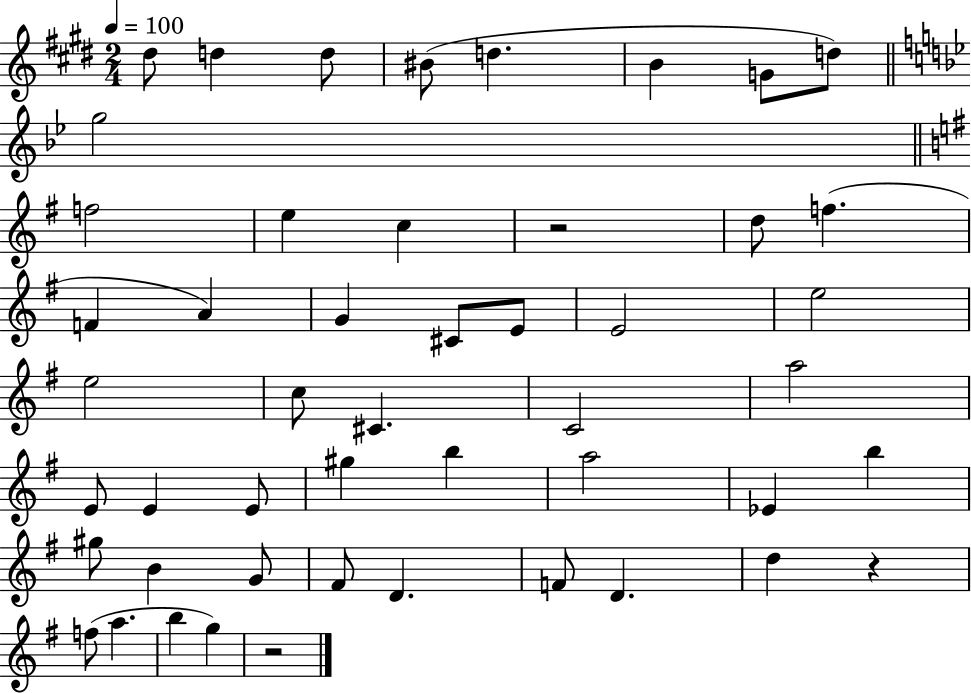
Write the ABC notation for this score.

X:1
T:
M:2/4
L:1/8
Q:1/4=100
K:E
d =d2 =d | (^B =d3 | B2 =G =d) ||
K:Bb
g4 ||
K:G
=f4 | e2 c2 | z4 | d (=f3 |
=F2 A2) | G2 ^C E | E4 | e4 |
e4 | c ^C3 | C4 | a4 |
E E2 E | ^g2 b2 | a4 | _E2 b2 |
^g B2 =G | F D3 | =F D3 | d2 z2 |
(=f a3 | b2 g2) | z4 |]